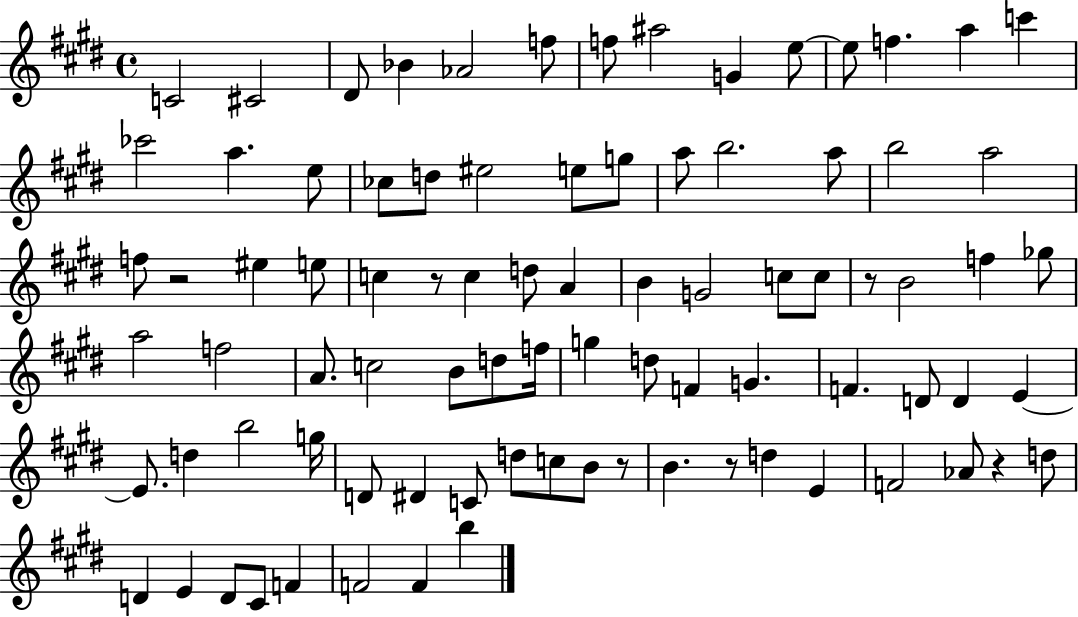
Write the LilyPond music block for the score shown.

{
  \clef treble
  \time 4/4
  \defaultTimeSignature
  \key e \major
  c'2 cis'2 | dis'8 bes'4 aes'2 f''8 | f''8 ais''2 g'4 e''8~ | e''8 f''4. a''4 c'''4 | \break ces'''2 a''4. e''8 | ces''8 d''8 eis''2 e''8 g''8 | a''8 b''2. a''8 | b''2 a''2 | \break f''8 r2 eis''4 e''8 | c''4 r8 c''4 d''8 a'4 | b'4 g'2 c''8 c''8 | r8 b'2 f''4 ges''8 | \break a''2 f''2 | a'8. c''2 b'8 d''8 f''16 | g''4 d''8 f'4 g'4. | f'4. d'8 d'4 e'4~ | \break e'8. d''4 b''2 g''16 | d'8 dis'4 c'8 d''8 c''8 b'8 r8 | b'4. r8 d''4 e'4 | f'2 aes'8 r4 d''8 | \break d'4 e'4 d'8 cis'8 f'4 | f'2 f'4 b''4 | \bar "|."
}